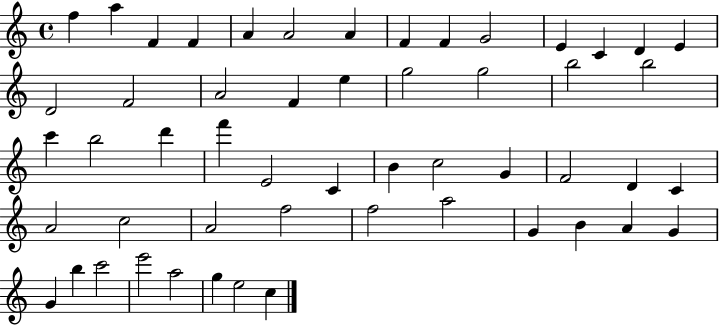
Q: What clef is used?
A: treble